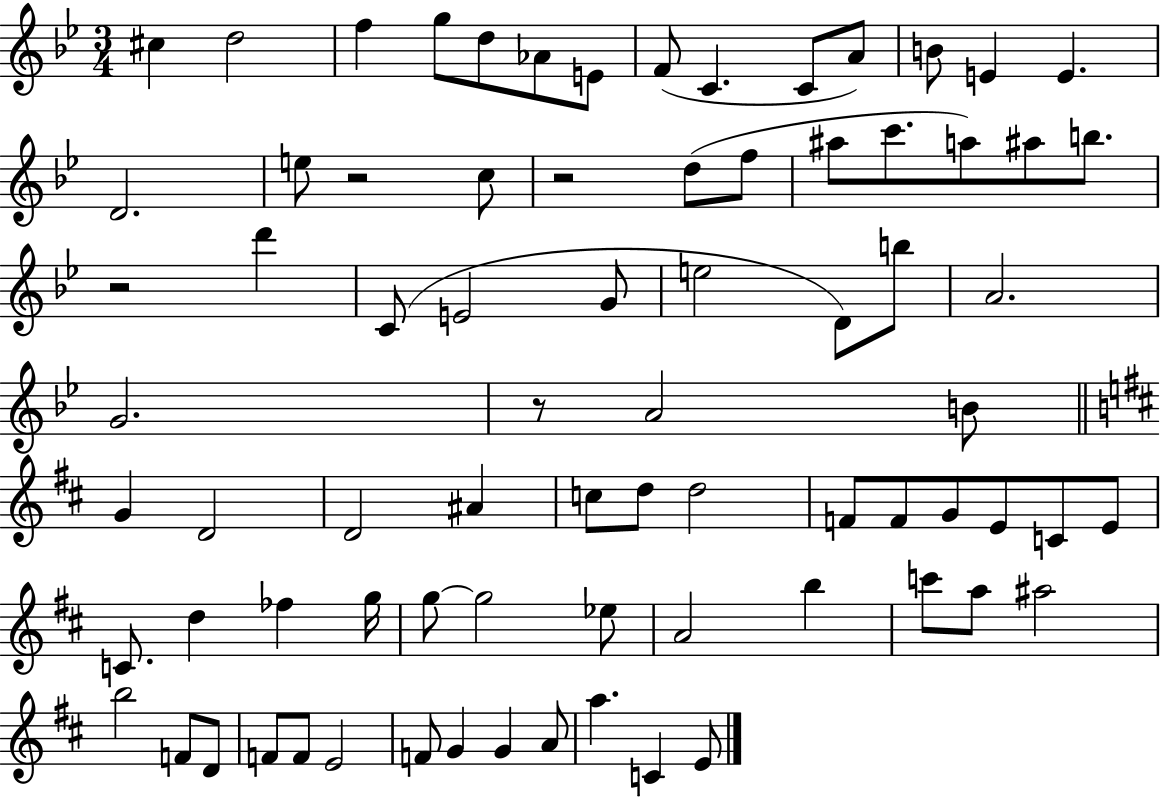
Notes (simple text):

C#5/q D5/h F5/q G5/e D5/e Ab4/e E4/e F4/e C4/q. C4/e A4/e B4/e E4/q E4/q. D4/h. E5/e R/h C5/e R/h D5/e F5/e A#5/e C6/e. A5/e A#5/e B5/e. R/h D6/q C4/e E4/h G4/e E5/h D4/e B5/e A4/h. G4/h. R/e A4/h B4/e G4/q D4/h D4/h A#4/q C5/e D5/e D5/h F4/e F4/e G4/e E4/e C4/e E4/e C4/e. D5/q Fb5/q G5/s G5/e G5/h Eb5/e A4/h B5/q C6/e A5/e A#5/h B5/h F4/e D4/e F4/e F4/e E4/h F4/e G4/q G4/q A4/e A5/q. C4/q E4/e